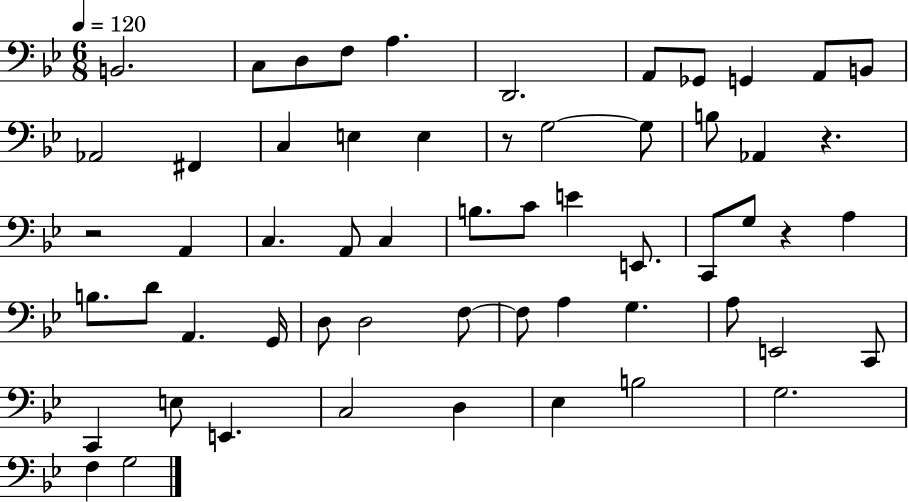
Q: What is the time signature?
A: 6/8